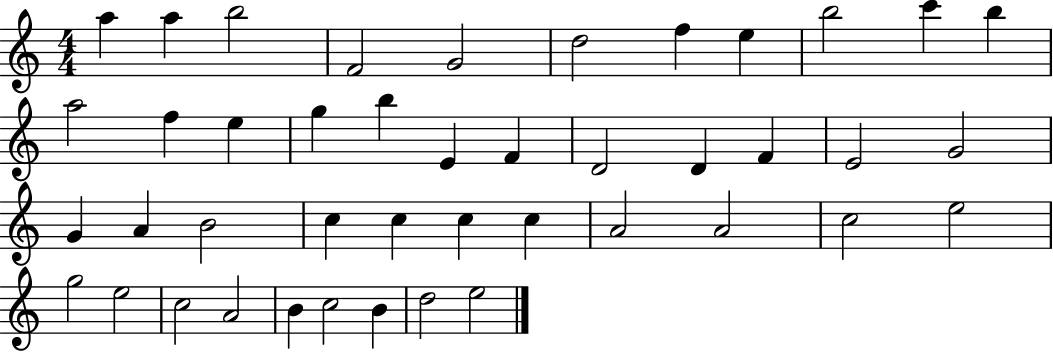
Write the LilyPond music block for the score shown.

{
  \clef treble
  \numericTimeSignature
  \time 4/4
  \key c \major
  a''4 a''4 b''2 | f'2 g'2 | d''2 f''4 e''4 | b''2 c'''4 b''4 | \break a''2 f''4 e''4 | g''4 b''4 e'4 f'4 | d'2 d'4 f'4 | e'2 g'2 | \break g'4 a'4 b'2 | c''4 c''4 c''4 c''4 | a'2 a'2 | c''2 e''2 | \break g''2 e''2 | c''2 a'2 | b'4 c''2 b'4 | d''2 e''2 | \break \bar "|."
}